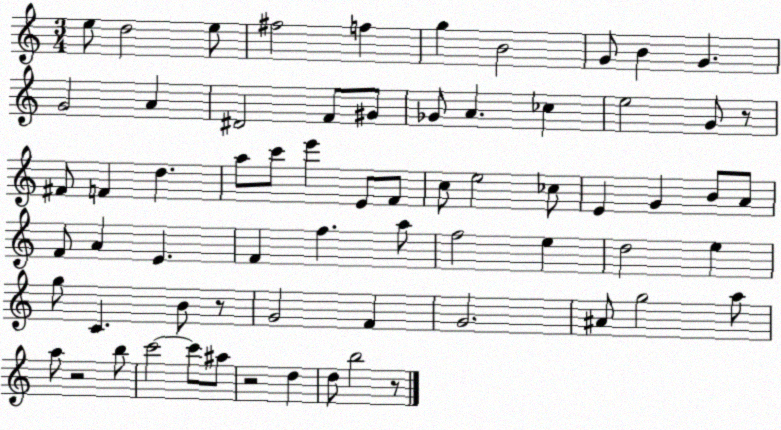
X:1
T:
M:3/4
L:1/8
K:C
e d4 e | ^f4 =f2 | g2 B4 | G B2 G3 |
G4 A2 | ^D4 F ^G | _G A3 _c2 | e4 G z |
^F =F2 d3 | a c' e'2 E F | c e4 _c | E2 G2 B A |
F A2 E3 | F2 f3 a | f4 e2 | d4 e2 |
g C3 B z | G4 F2 | G6 | ^A g4 =a |
a z4 b | c'4- c' ^a | z4 d2 | d b4 z |]